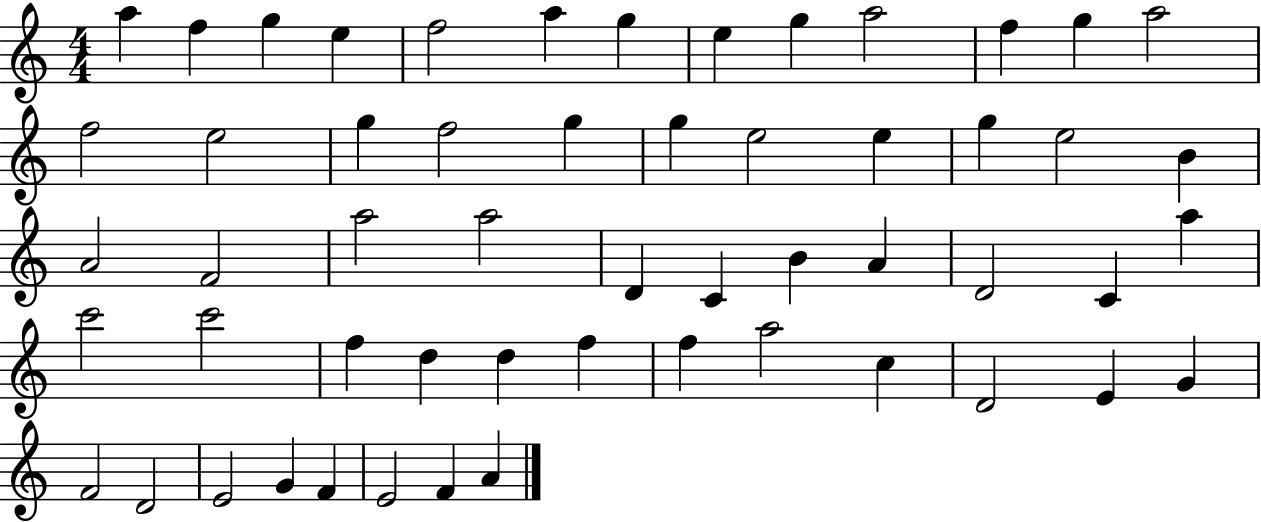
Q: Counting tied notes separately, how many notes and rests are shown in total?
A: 55